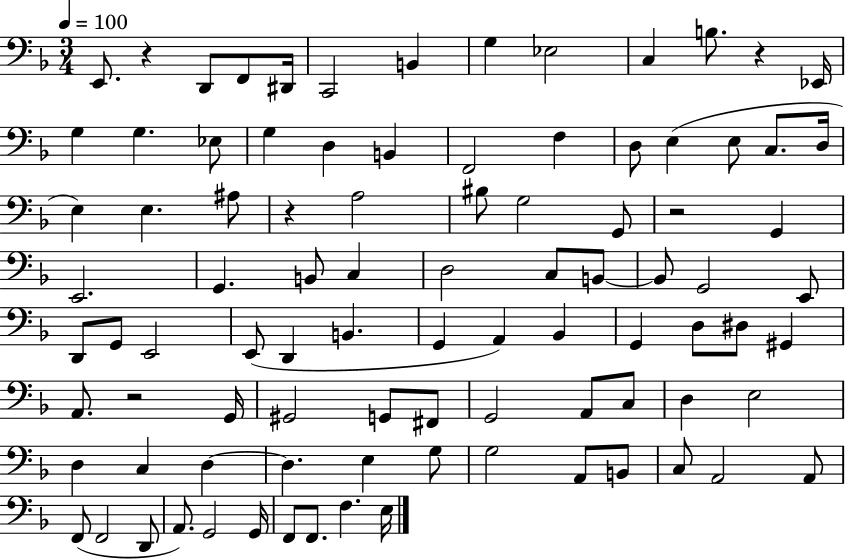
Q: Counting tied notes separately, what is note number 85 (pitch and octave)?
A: F2